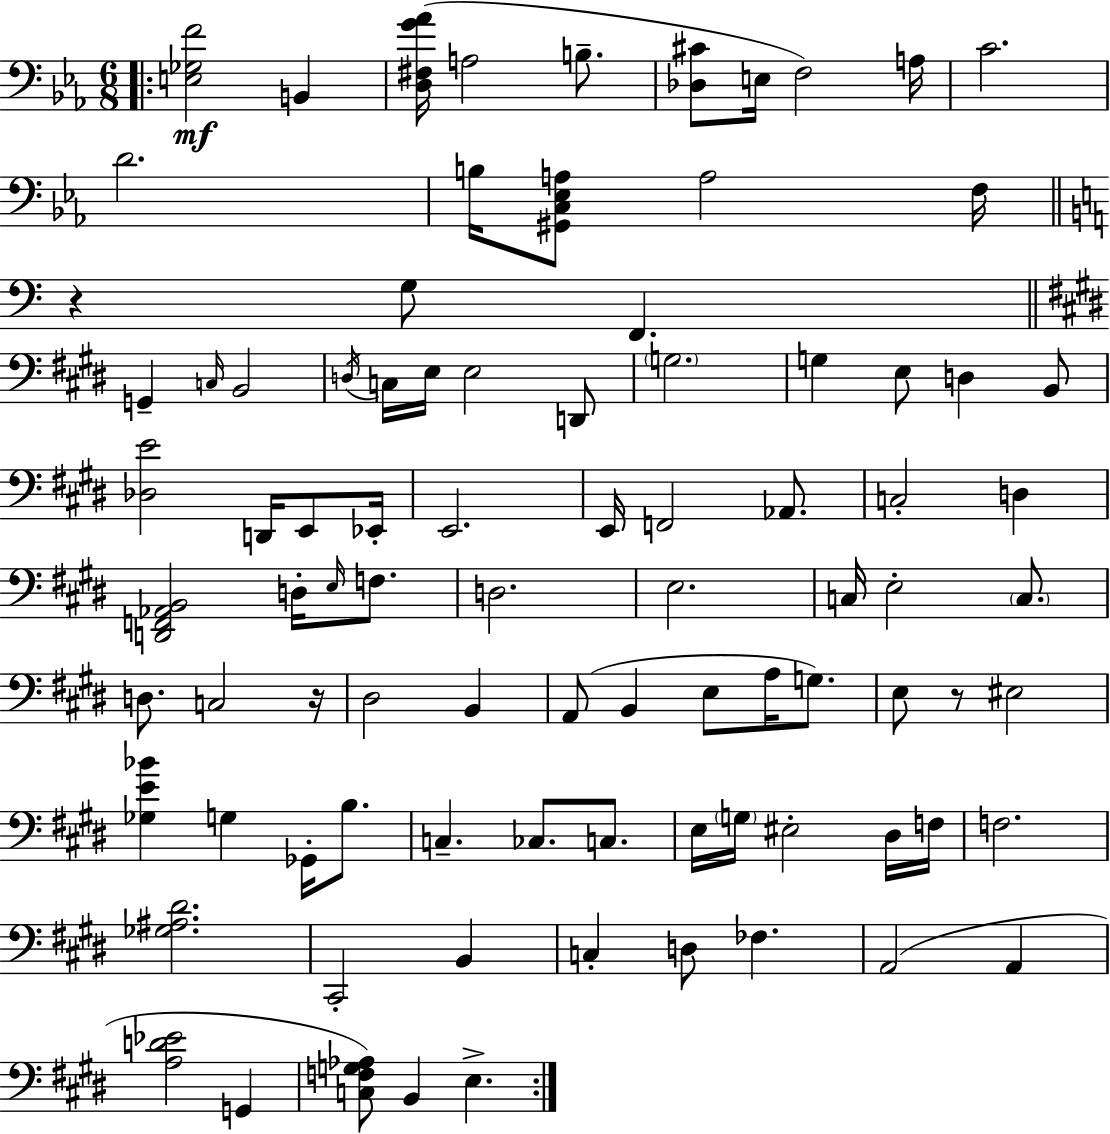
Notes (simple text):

[E3,Gb3,F4]/h B2/q [D3,F#3,G4,Ab4]/s A3/h B3/e. [Db3,C#4]/e E3/s F3/h A3/s C4/h. D4/h. B3/s [G#2,C3,Eb3,A3]/e A3/h F3/s R/q G3/e F2/q. G2/q {C3/s} B2/h {D3/s} C3/s E3/s E3/h D2/e G3/h. G3/q E3/e D3/q B2/e [Db3,E4]/h D2/s E2/e Eb2/s E2/h. E2/s F2/h Ab2/e. C3/h D3/q [D2,F2,Ab2,B2]/h D3/s {E3/s} F3/e. D3/h. E3/h. C3/s E3/h C3/e. D3/e. C3/h R/s D#3/h B2/q A2/e B2/q E3/e A3/s G3/e. E3/e R/e E#3/h [Gb3,E4,Bb4]/q G3/q Gb2/s B3/e. C3/q. Cb3/e. C3/e. E3/s G3/s E#3/h D#3/s F3/s F3/h. [Gb3,A#3,D#4]/h. C#2/h B2/q C3/q D3/e Fb3/q. A2/h A2/q [A3,D4,Eb4]/h G2/q [C3,F3,G3,Ab3]/e B2/q E3/q.